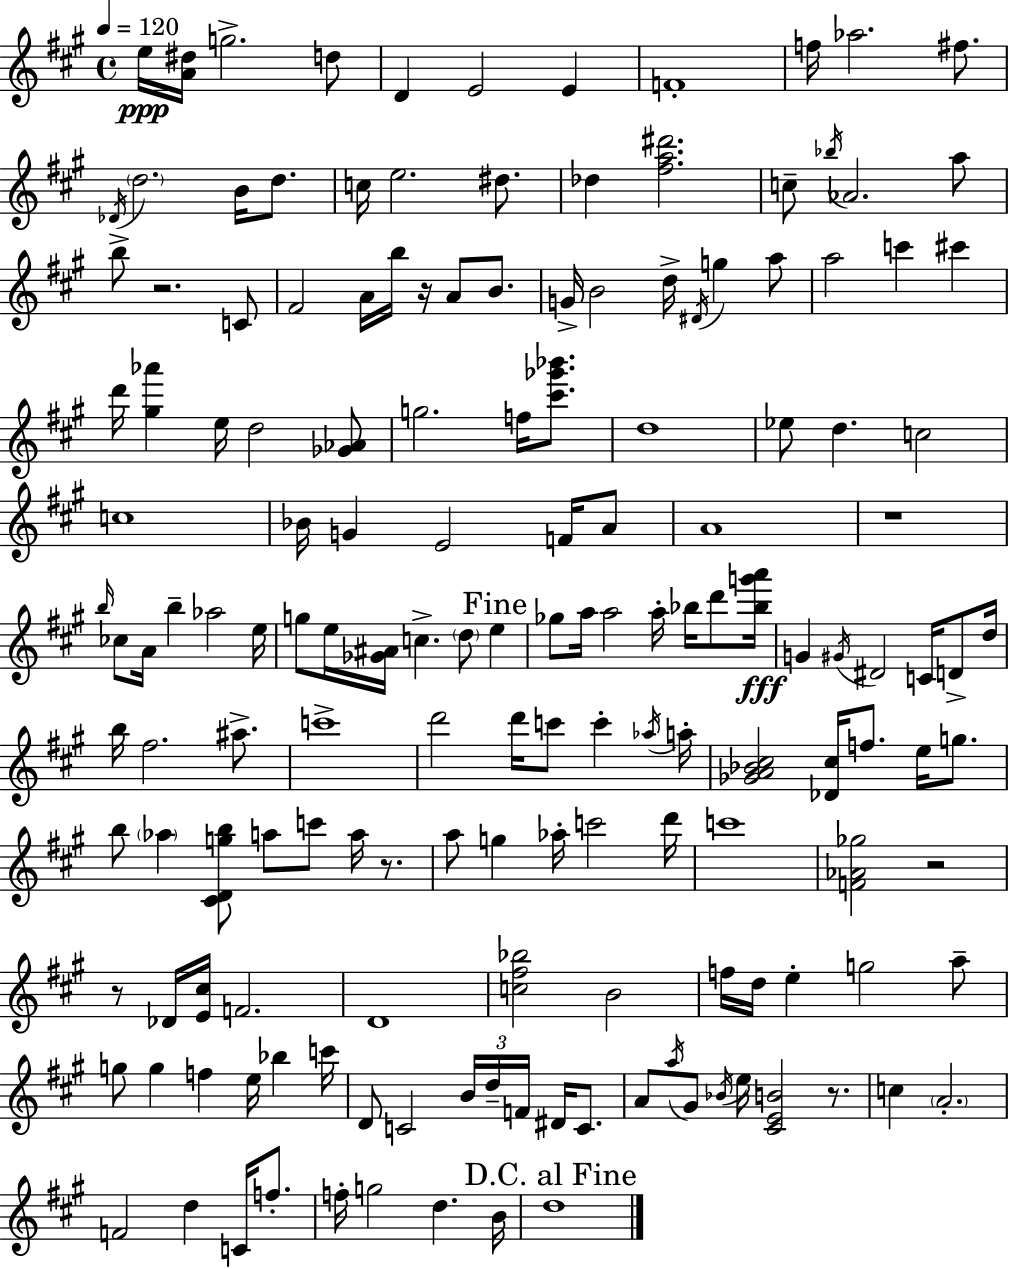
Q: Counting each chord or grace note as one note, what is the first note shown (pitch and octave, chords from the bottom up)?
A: E5